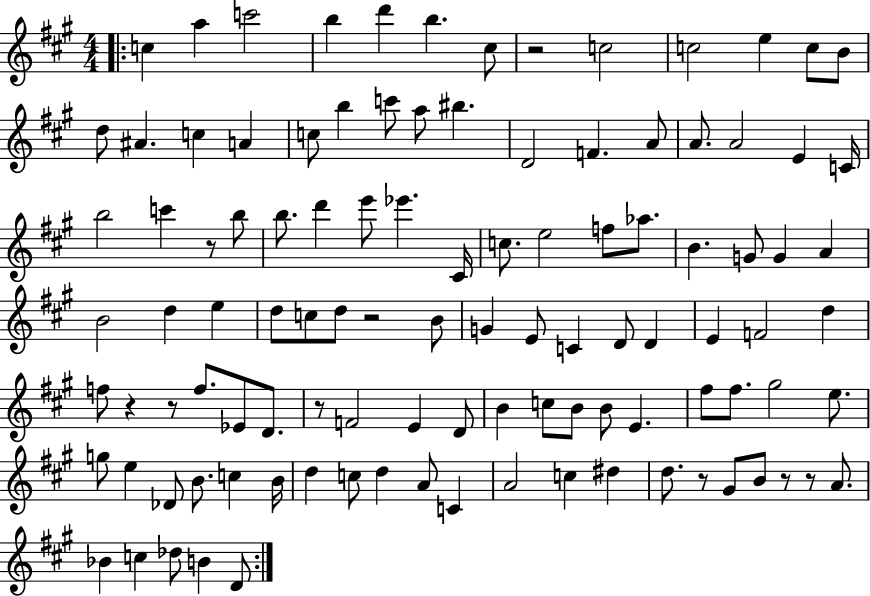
C5/q A5/q C6/h B5/q D6/q B5/q. C#5/e R/h C5/h C5/h E5/q C5/e B4/e D5/e A#4/q. C5/q A4/q C5/e B5/q C6/e A5/e B#5/q. D4/h F4/q. A4/e A4/e. A4/h E4/q C4/s B5/h C6/q R/e B5/e B5/e. D6/q E6/e Eb6/q. C#4/s C5/e. E5/h F5/e Ab5/e. B4/q. G4/e G4/q A4/q B4/h D5/q E5/q D5/e C5/e D5/e R/h B4/e G4/q E4/e C4/q D4/e D4/q E4/q F4/h D5/q F5/e R/q R/e F5/e. Eb4/e D4/e. R/e F4/h E4/q D4/e B4/q C5/e B4/e B4/e E4/q. F#5/e F#5/e. G#5/h E5/e. G5/e E5/q Db4/e B4/e. C5/q B4/s D5/q C5/e D5/q A4/e C4/q A4/h C5/q D#5/q D5/e. R/e G#4/e B4/e R/e R/e A4/e. Bb4/q C5/q Db5/e B4/q D4/e